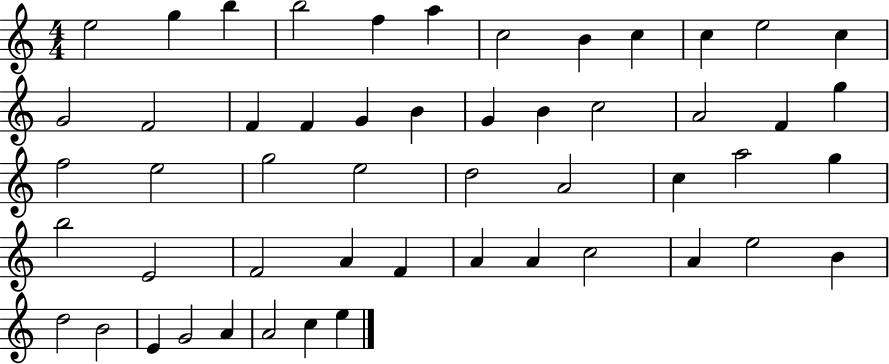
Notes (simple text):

E5/h G5/q B5/q B5/h F5/q A5/q C5/h B4/q C5/q C5/q E5/h C5/q G4/h F4/h F4/q F4/q G4/q B4/q G4/q B4/q C5/h A4/h F4/q G5/q F5/h E5/h G5/h E5/h D5/h A4/h C5/q A5/h G5/q B5/h E4/h F4/h A4/q F4/q A4/q A4/q C5/h A4/q E5/h B4/q D5/h B4/h E4/q G4/h A4/q A4/h C5/q E5/q